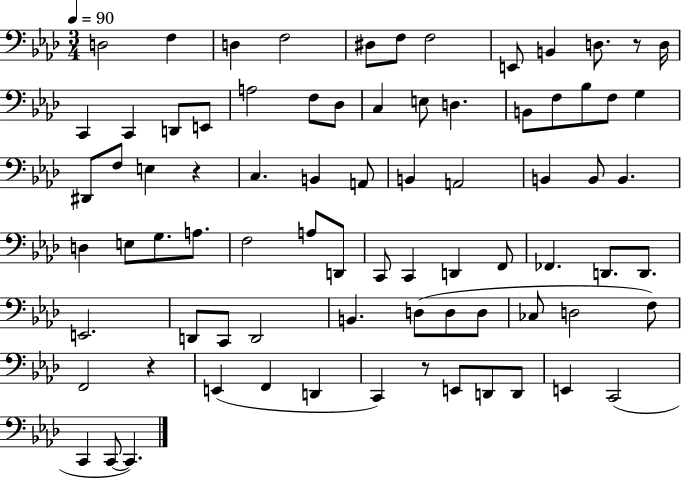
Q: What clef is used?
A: bass